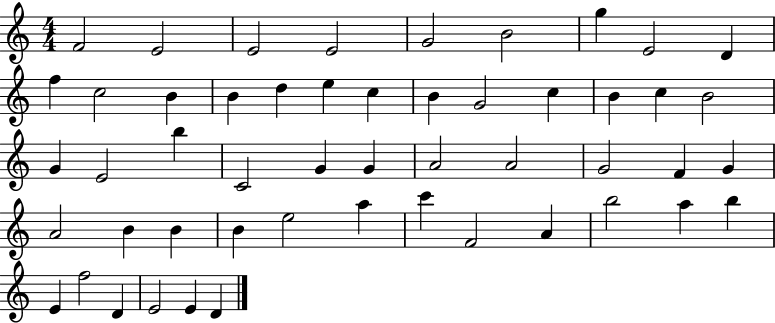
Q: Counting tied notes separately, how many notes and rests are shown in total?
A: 51